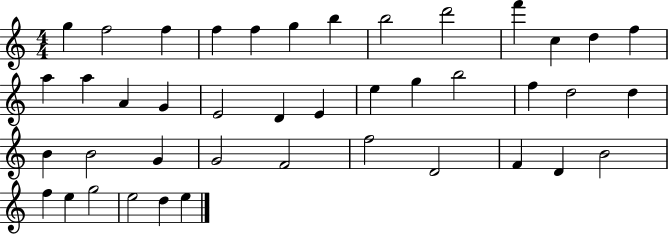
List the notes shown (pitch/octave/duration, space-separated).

G5/q F5/h F5/q F5/q F5/q G5/q B5/q B5/h D6/h F6/q C5/q D5/q F5/q A5/q A5/q A4/q G4/q E4/h D4/q E4/q E5/q G5/q B5/h F5/q D5/h D5/q B4/q B4/h G4/q G4/h F4/h F5/h D4/h F4/q D4/q B4/h F5/q E5/q G5/h E5/h D5/q E5/q